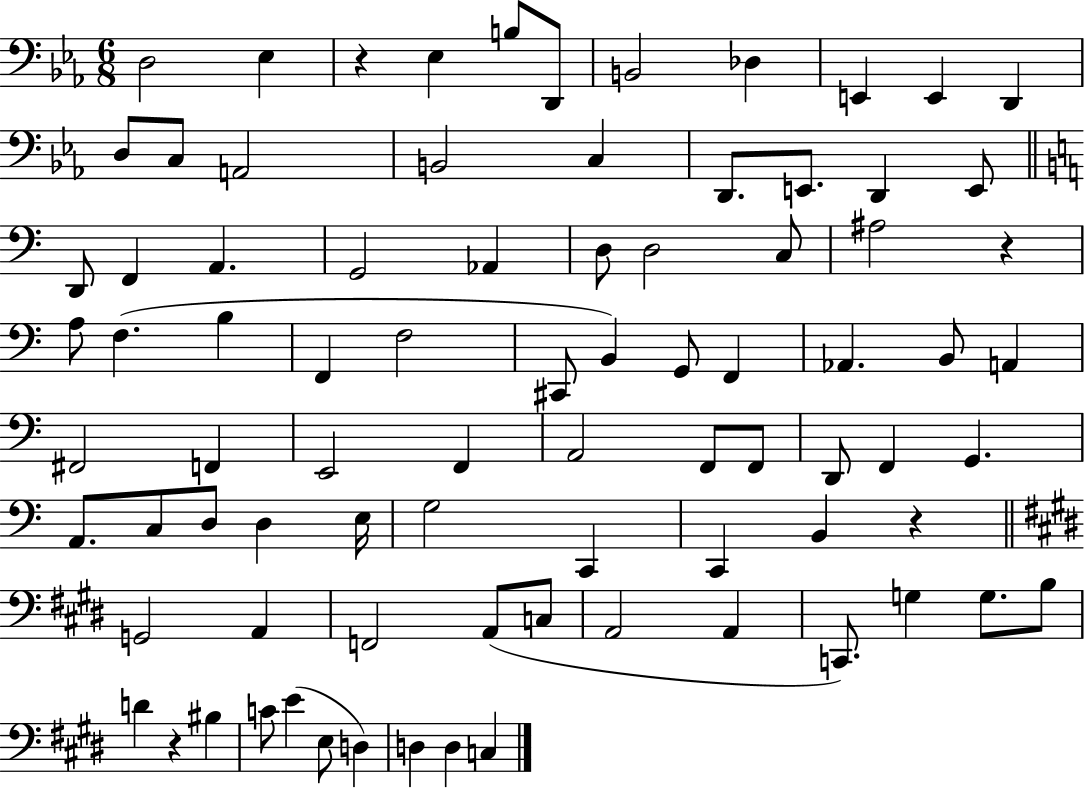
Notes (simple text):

D3/h Eb3/q R/q Eb3/q B3/e D2/e B2/h Db3/q E2/q E2/q D2/q D3/e C3/e A2/h B2/h C3/q D2/e. E2/e. D2/q E2/e D2/e F2/q A2/q. G2/h Ab2/q D3/e D3/h C3/e A#3/h R/q A3/e F3/q. B3/q F2/q F3/h C#2/e B2/q G2/e F2/q Ab2/q. B2/e A2/q F#2/h F2/q E2/h F2/q A2/h F2/e F2/e D2/e F2/q G2/q. A2/e. C3/e D3/e D3/q E3/s G3/h C2/q C2/q B2/q R/q G2/h A2/q F2/h A2/e C3/e A2/h A2/q C2/e. G3/q G3/e. B3/e D4/q R/q B#3/q C4/e E4/q E3/e D3/q D3/q D3/q C3/q